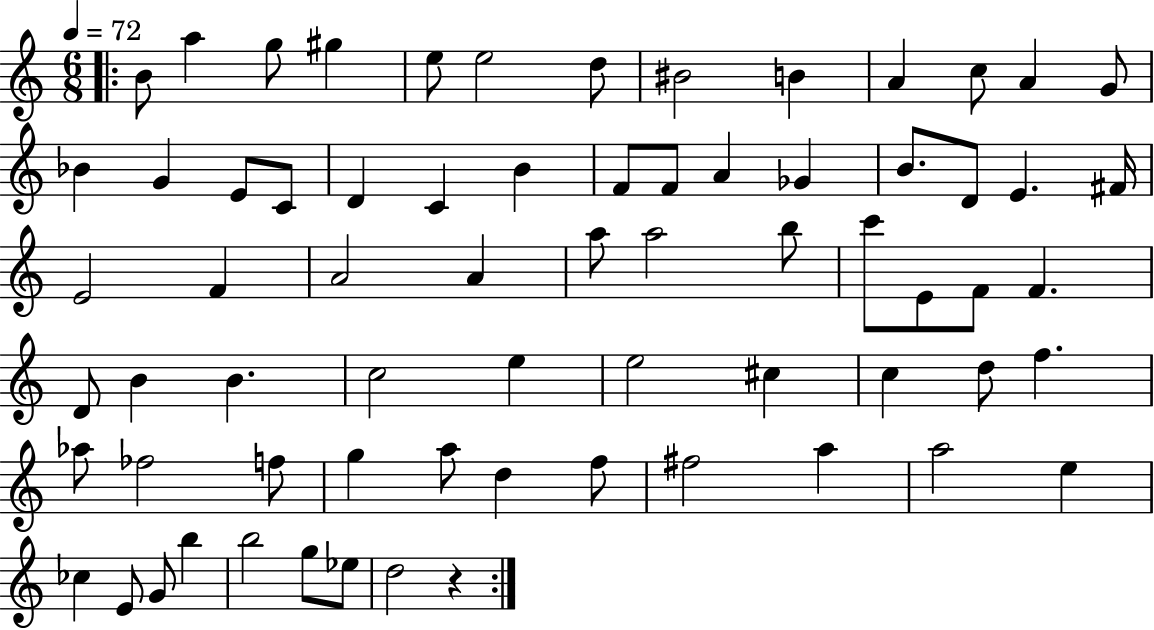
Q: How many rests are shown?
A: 1